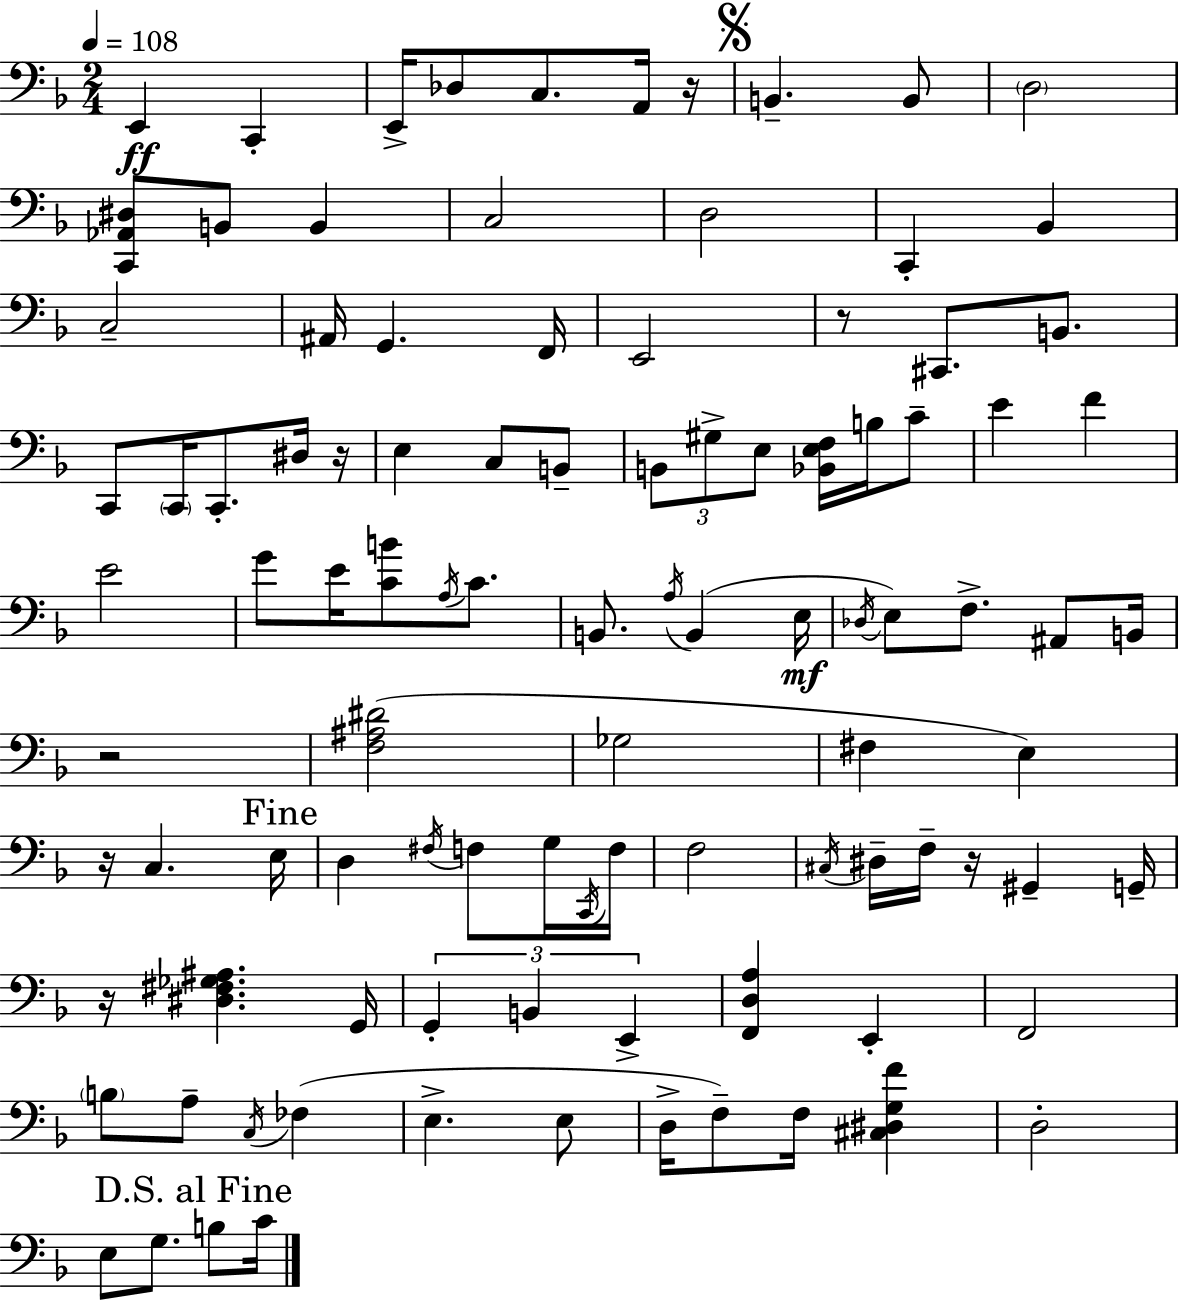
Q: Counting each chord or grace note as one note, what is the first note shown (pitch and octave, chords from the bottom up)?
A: E2